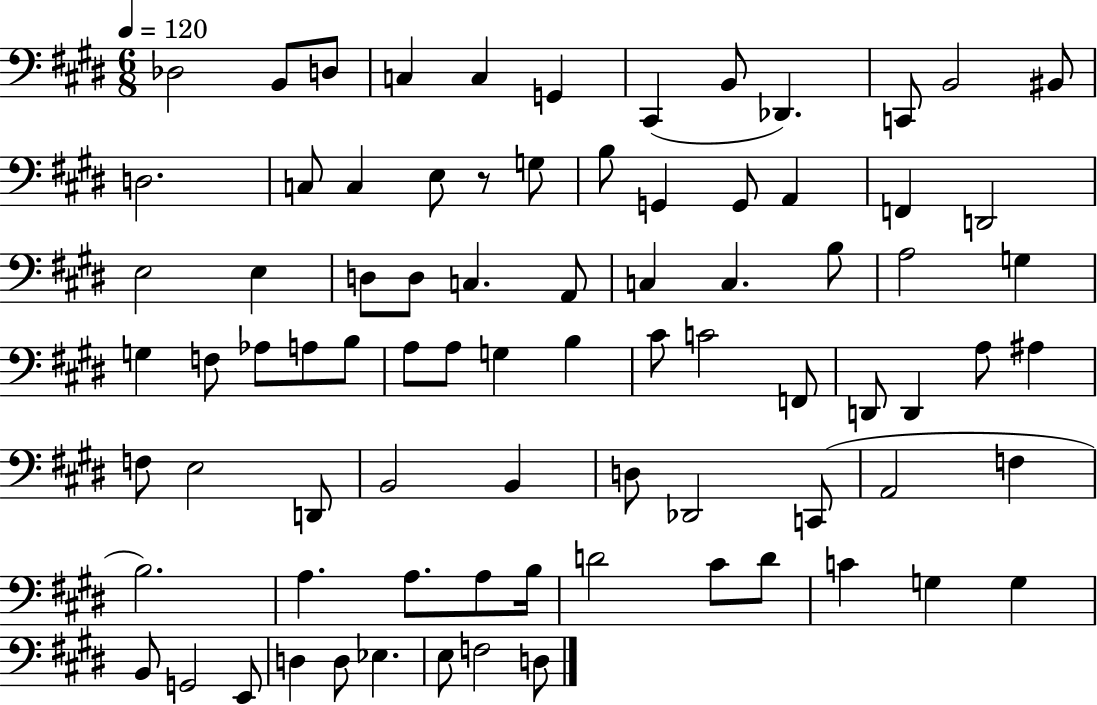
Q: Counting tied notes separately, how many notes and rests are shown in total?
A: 81